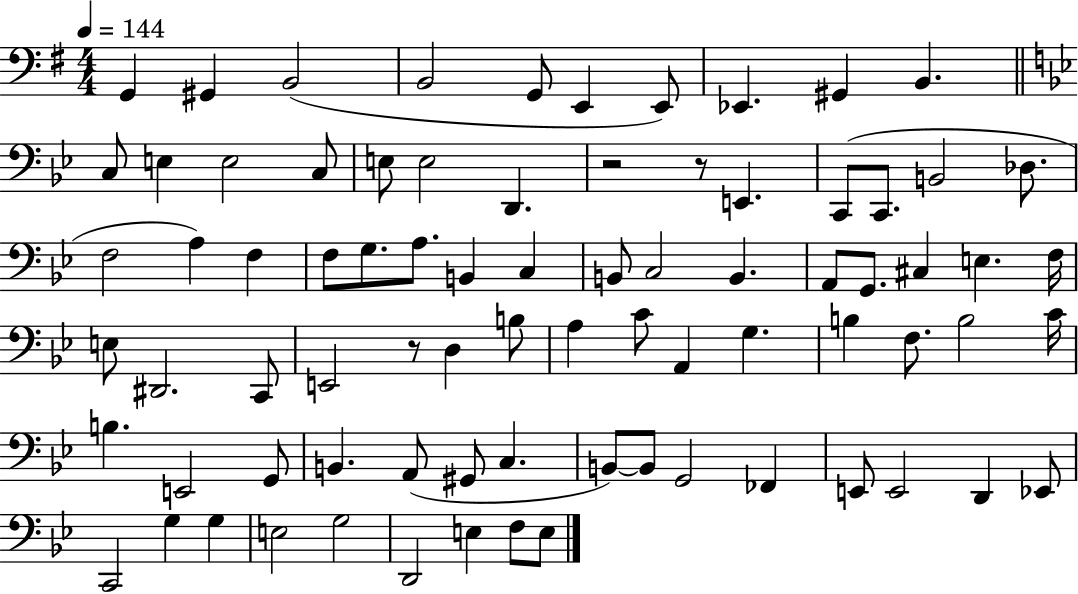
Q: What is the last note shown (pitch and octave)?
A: E3